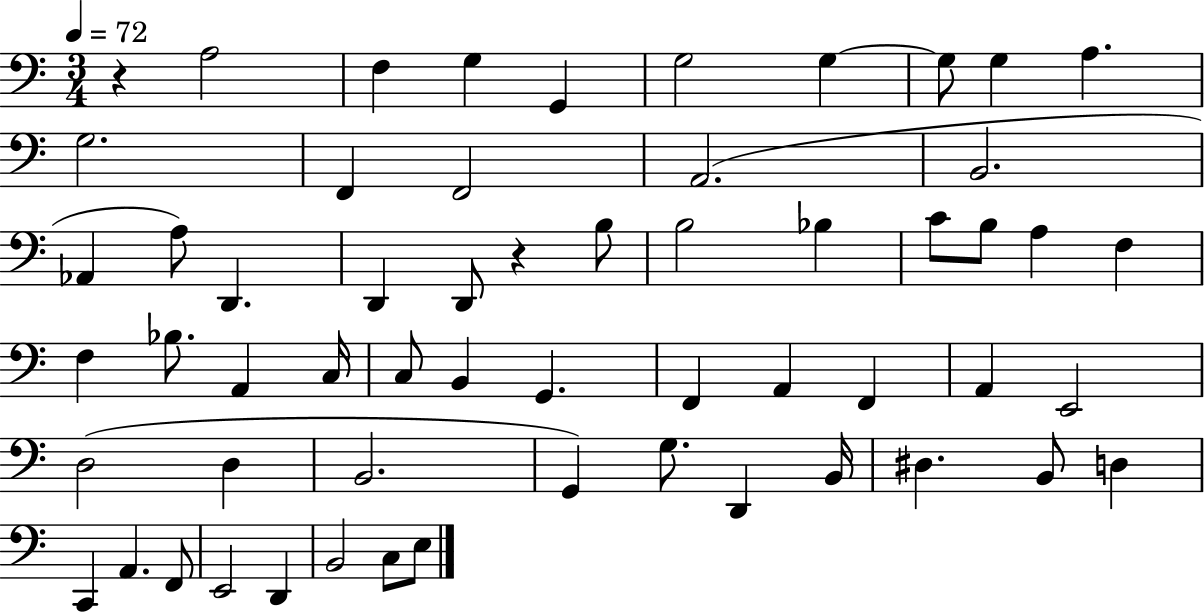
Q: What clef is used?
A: bass